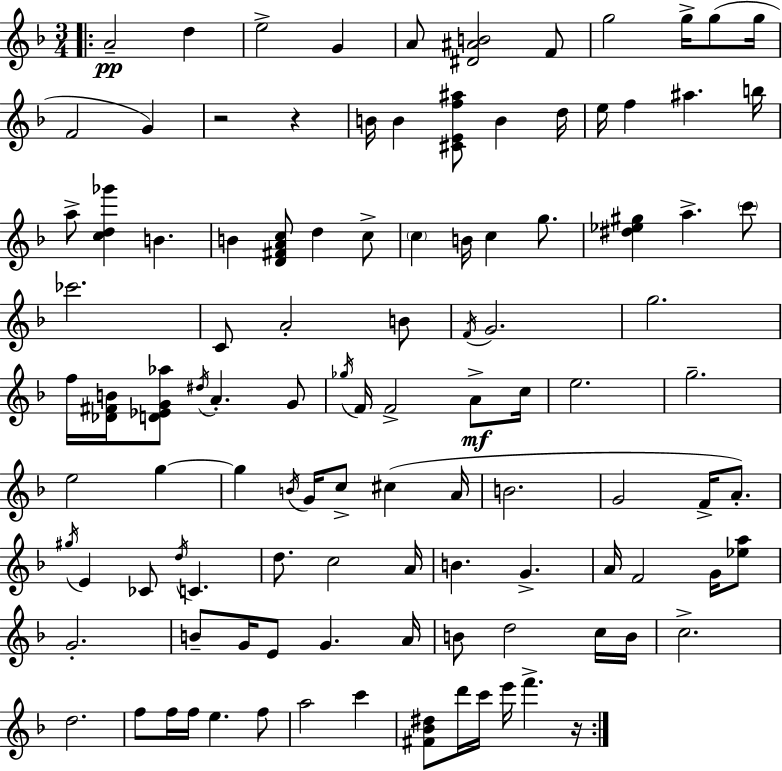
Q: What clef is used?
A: treble